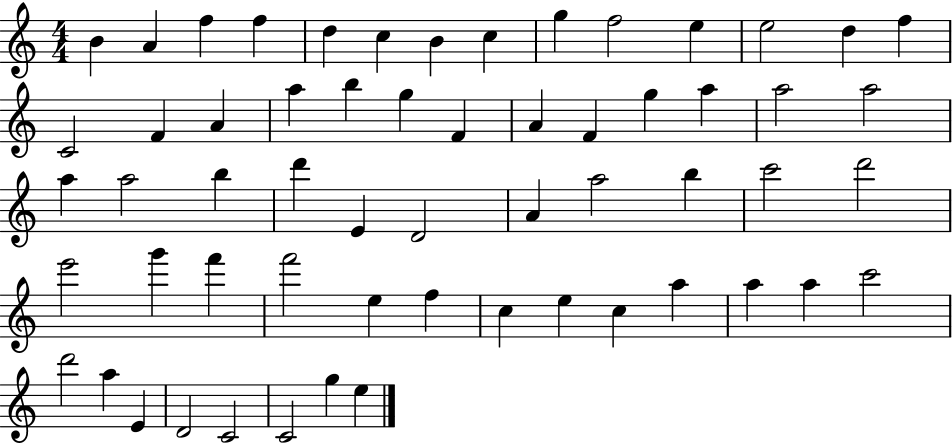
{
  \clef treble
  \numericTimeSignature
  \time 4/4
  \key c \major
  b'4 a'4 f''4 f''4 | d''4 c''4 b'4 c''4 | g''4 f''2 e''4 | e''2 d''4 f''4 | \break c'2 f'4 a'4 | a''4 b''4 g''4 f'4 | a'4 f'4 g''4 a''4 | a''2 a''2 | \break a''4 a''2 b''4 | d'''4 e'4 d'2 | a'4 a''2 b''4 | c'''2 d'''2 | \break e'''2 g'''4 f'''4 | f'''2 e''4 f''4 | c''4 e''4 c''4 a''4 | a''4 a''4 c'''2 | \break d'''2 a''4 e'4 | d'2 c'2 | c'2 g''4 e''4 | \bar "|."
}